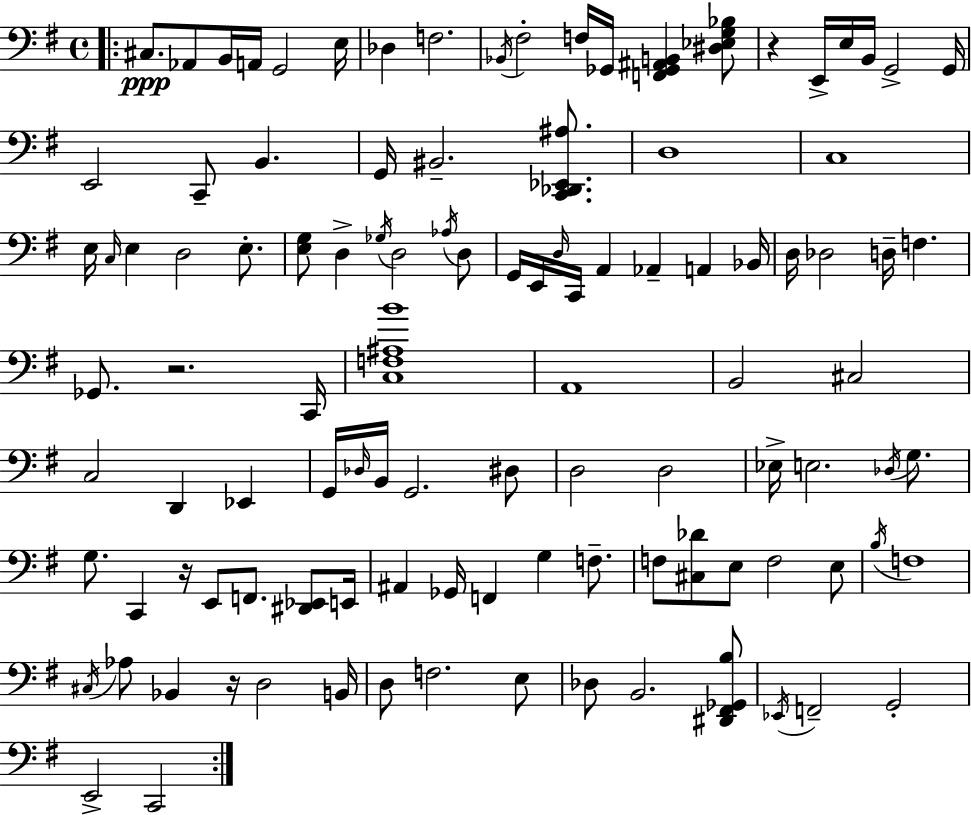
C#3/e. Ab2/e B2/s A2/s G2/h E3/s Db3/q F3/h. {Bb2/s} F#3/h F3/s Gb2/s [F2,Gb2,A#2,B2]/q [D#3,Eb3,G3,Bb3]/e R/q E2/s E3/s B2/s G2/h G2/s E2/h C2/e B2/q. G2/s B#2/h. [C2,Db2,Eb2,A#3]/e. D3/w C3/w E3/s {C3/s} E3/q D3/h E3/e. [E3,G3]/e D3/q {Gb3/s} D3/h {Ab3/s} D3/e G2/s E2/s {D3/s} C2/s A2/q Ab2/q A2/q Bb2/s D3/s Db3/h D3/s F3/q. Gb2/e. R/h. C2/s [C3,F3,A#3,B4]/w A2/w B2/h C#3/h C3/h D2/q Eb2/q G2/s {Db3/s} B2/s G2/h. D#3/e D3/h D3/h Eb3/s E3/h. {Db3/s} G3/e. G3/e. C2/q R/s E2/e F2/e. [D#2,Eb2]/e E2/s A#2/q Gb2/s F2/q G3/q F3/e. F3/e [C#3,Db4]/e E3/e F3/h E3/e {B3/s} F3/w {C#3/s} Ab3/e Bb2/q R/s D3/h B2/s D3/e F3/h. E3/e Db3/e B2/h. [D#2,F#2,Gb2,B3]/e {Eb2/s} F2/h G2/h E2/h C2/h